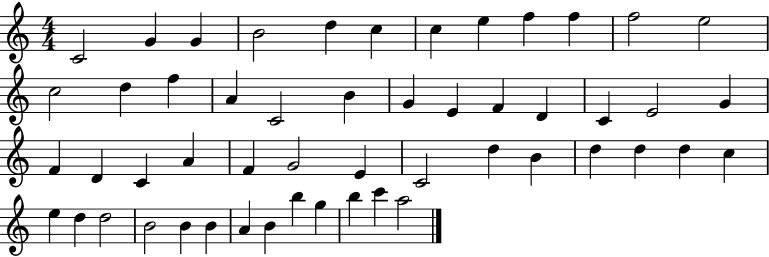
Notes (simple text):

C4/h G4/q G4/q B4/h D5/q C5/q C5/q E5/q F5/q F5/q F5/h E5/h C5/h D5/q F5/q A4/q C4/h B4/q G4/q E4/q F4/q D4/q C4/q E4/h G4/q F4/q D4/q C4/q A4/q F4/q G4/h E4/q C4/h D5/q B4/q D5/q D5/q D5/q C5/q E5/q D5/q D5/h B4/h B4/q B4/q A4/q B4/q B5/q G5/q B5/q C6/q A5/h